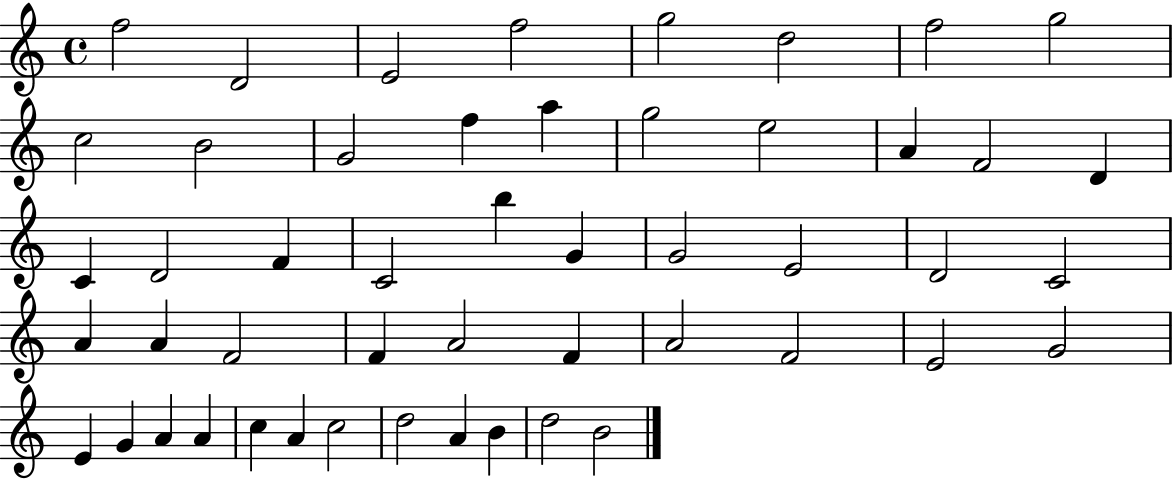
{
  \clef treble
  \time 4/4
  \defaultTimeSignature
  \key c \major
  f''2 d'2 | e'2 f''2 | g''2 d''2 | f''2 g''2 | \break c''2 b'2 | g'2 f''4 a''4 | g''2 e''2 | a'4 f'2 d'4 | \break c'4 d'2 f'4 | c'2 b''4 g'4 | g'2 e'2 | d'2 c'2 | \break a'4 a'4 f'2 | f'4 a'2 f'4 | a'2 f'2 | e'2 g'2 | \break e'4 g'4 a'4 a'4 | c''4 a'4 c''2 | d''2 a'4 b'4 | d''2 b'2 | \break \bar "|."
}